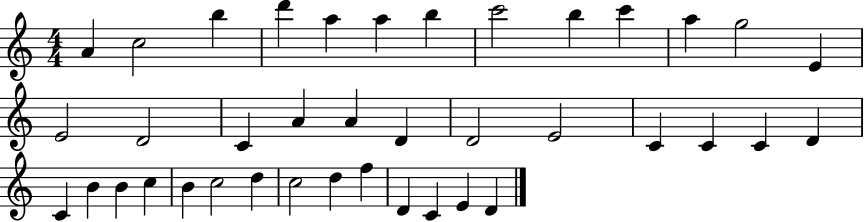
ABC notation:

X:1
T:
M:4/4
L:1/8
K:C
A2 c4 b2 | d'2 a2 a2 b2 | c'4 b2 c'2 | a2 g4 E2 |
E4 D4 | C2 A2 A2 D2 | D4 E4 | C2 C2 C2 D2 |
C2 B2 B2 c2 | B2 c4 d2 | c4 d2 f2 | D2 C2 E2 D2 |]